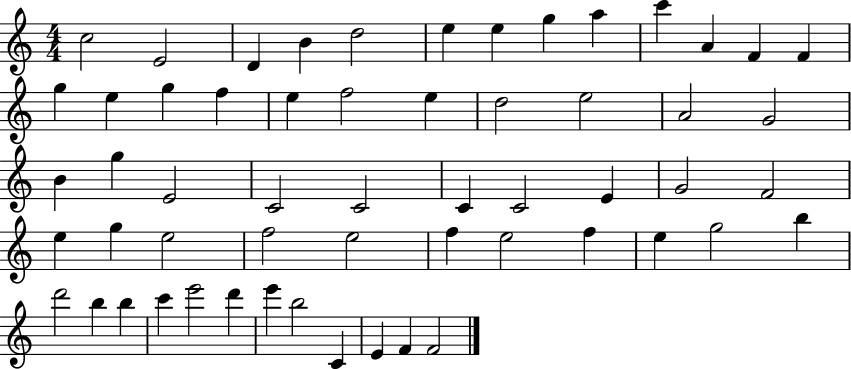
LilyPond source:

{
  \clef treble
  \numericTimeSignature
  \time 4/4
  \key c \major
  c''2 e'2 | d'4 b'4 d''2 | e''4 e''4 g''4 a''4 | c'''4 a'4 f'4 f'4 | \break g''4 e''4 g''4 f''4 | e''4 f''2 e''4 | d''2 e''2 | a'2 g'2 | \break b'4 g''4 e'2 | c'2 c'2 | c'4 c'2 e'4 | g'2 f'2 | \break e''4 g''4 e''2 | f''2 e''2 | f''4 e''2 f''4 | e''4 g''2 b''4 | \break d'''2 b''4 b''4 | c'''4 e'''2 d'''4 | e'''4 b''2 c'4 | e'4 f'4 f'2 | \break \bar "|."
}